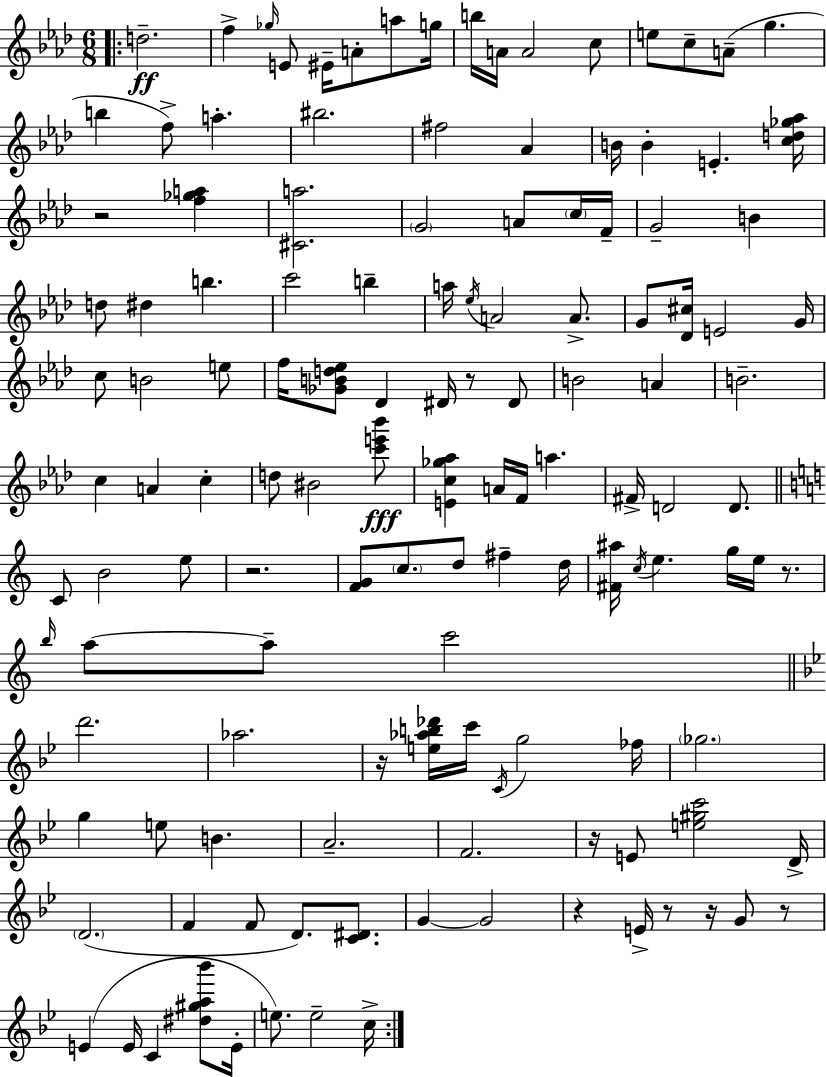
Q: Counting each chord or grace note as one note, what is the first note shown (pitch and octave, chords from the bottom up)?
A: D5